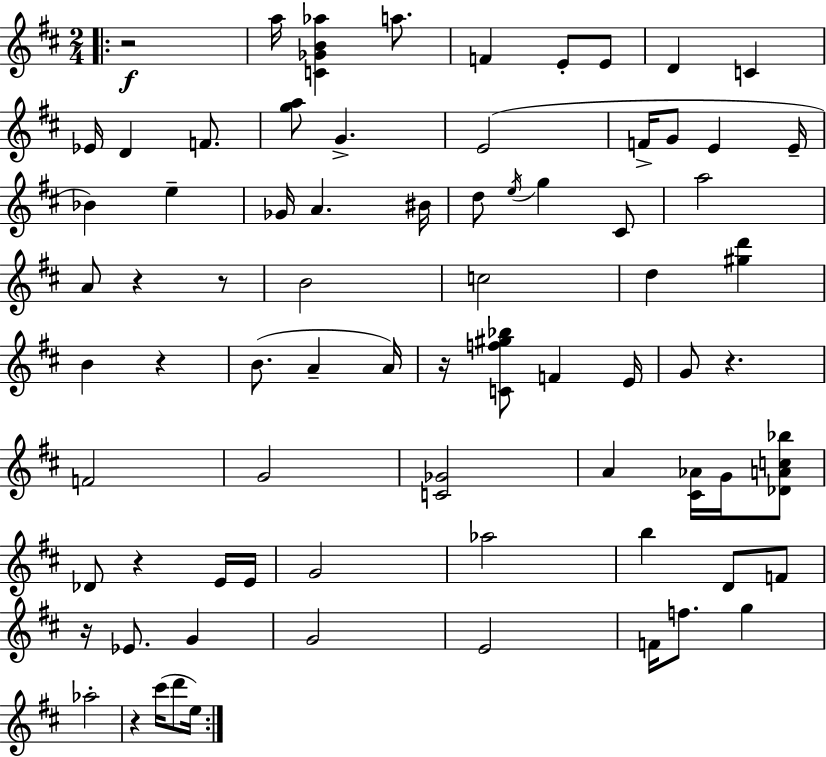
R/h A5/s [C4,Gb4,B4,Ab5]/q A5/e. F4/q E4/e E4/e D4/q C4/q Eb4/s D4/q F4/e. [G5,A5]/e G4/q. E4/h F4/s G4/e E4/q E4/s Bb4/q E5/q Gb4/s A4/q. B#4/s D5/e {E5/s} G5/q C#4/e A5/h A4/e R/q R/e B4/h C5/h D5/q [G#5,D6]/q B4/q R/q B4/e. A4/q A4/s R/s [C4,F5,G#5,Bb5]/e F4/q E4/s G4/e R/q. F4/h G4/h [C4,Gb4]/h A4/q [C#4,Ab4]/s G4/s [Db4,A4,C5,Bb5]/e Db4/e R/q E4/s E4/s G4/h Ab5/h B5/q D4/e F4/e R/s Eb4/e. G4/q G4/h E4/h F4/s F5/e. G5/q Ab5/h R/q C#6/s D6/e E5/s